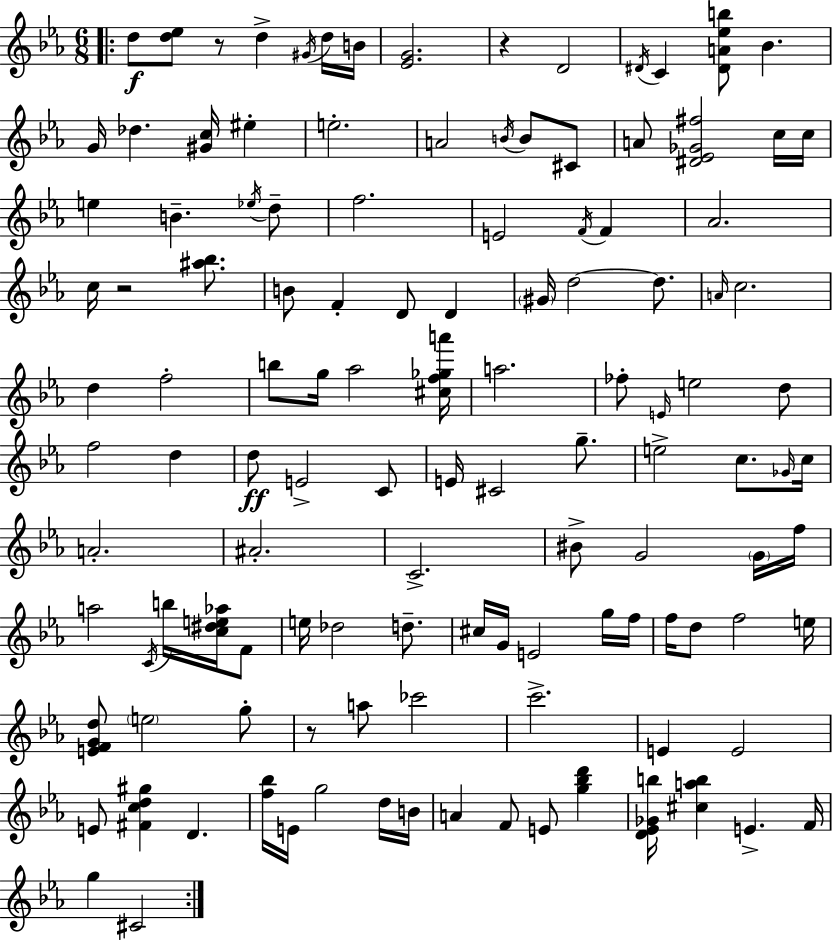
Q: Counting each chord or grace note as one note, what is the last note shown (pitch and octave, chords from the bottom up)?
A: C#4